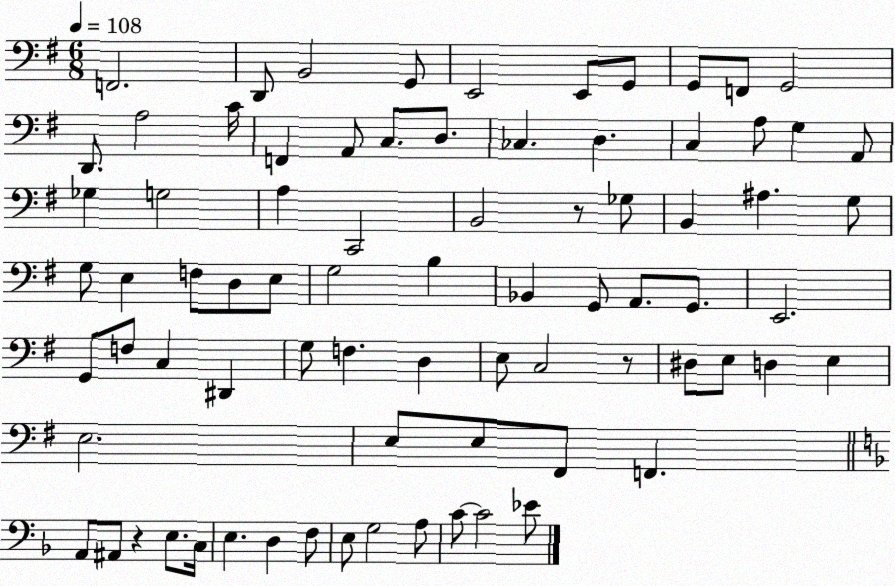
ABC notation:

X:1
T:
M:6/8
L:1/8
Q:1/4=108
K:G clef=bass
=F,,6 | D,, B,,4 G,, | E,,4 E,, G,, | G,, =F,, G,,4 |
D,,3/2 A,4 C/2 | =F,,2 A,, C,3/2 D,3/2 | _C,3 D,3 | C,2 A, G,2 A,, |
_G,2 =G,4 | A,2 C,,4 | B,,4 z _G, | B,,2 ^A,3 G, |
G, E,2 =F, D, E, | G,4 B,2 | _B,,2 G,, A,,3/2 G,,3/2 | E,,6 |
G,, =F, C,2 ^D,,2 | G, =F,3 D,2 | E, C,4 z | ^D, E, =D,2 E,2 |
E,6 | E, E, F,, =F,,3 ||
K:Dm clef=bass
A,, ^A,, z2 E,3/2 C,/2 | E,3 D,2 F, | E, G,4 A, | C- C4 _E |]